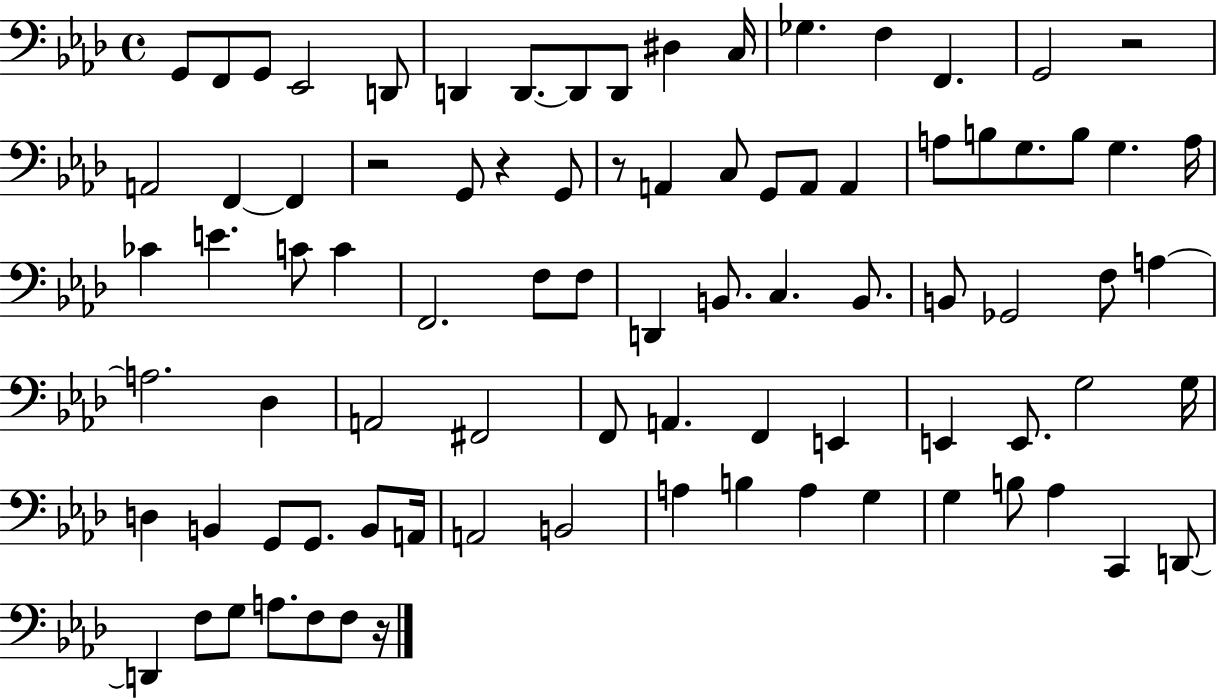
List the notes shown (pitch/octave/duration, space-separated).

G2/e F2/e G2/e Eb2/h D2/e D2/q D2/e. D2/e D2/e D#3/q C3/s Gb3/q. F3/q F2/q. G2/h R/h A2/h F2/q F2/q R/h G2/e R/q G2/e R/e A2/q C3/e G2/e A2/e A2/q A3/e B3/e G3/e. B3/e G3/q. A3/s Cb4/q E4/q. C4/e C4/q F2/h. F3/e F3/e D2/q B2/e. C3/q. B2/e. B2/e Gb2/h F3/e A3/q A3/h. Db3/q A2/h F#2/h F2/e A2/q. F2/q E2/q E2/q E2/e. G3/h G3/s D3/q B2/q G2/e G2/e. B2/e A2/s A2/h B2/h A3/q B3/q A3/q G3/q G3/q B3/e Ab3/q C2/q D2/e D2/q F3/e G3/e A3/e. F3/e F3/e R/s